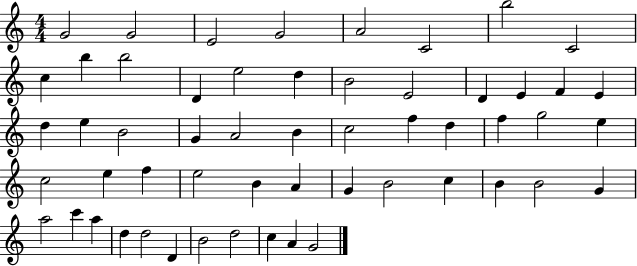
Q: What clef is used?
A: treble